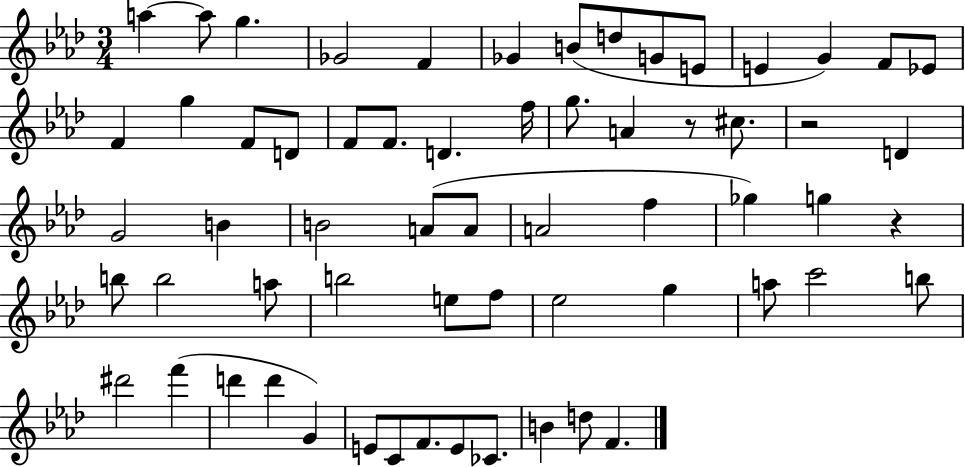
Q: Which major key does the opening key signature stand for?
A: Ab major